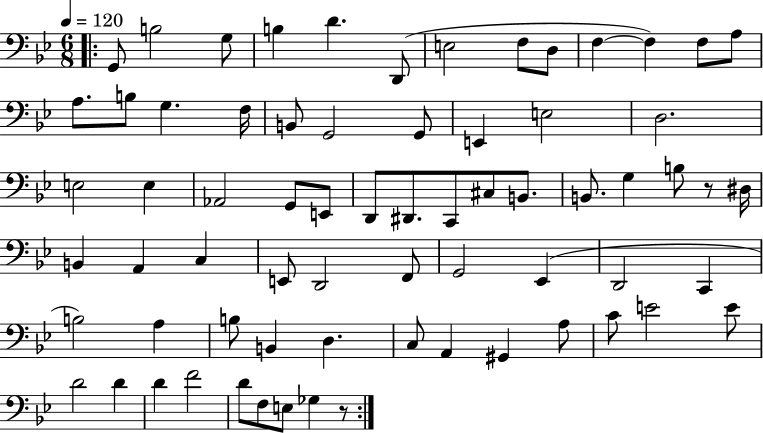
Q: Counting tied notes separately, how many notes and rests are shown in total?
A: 69